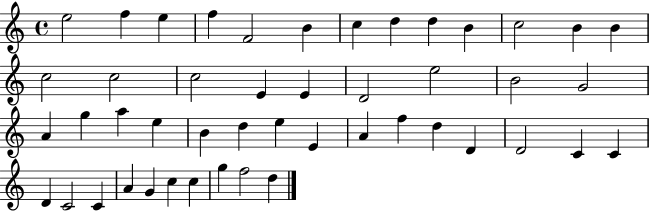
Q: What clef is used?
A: treble